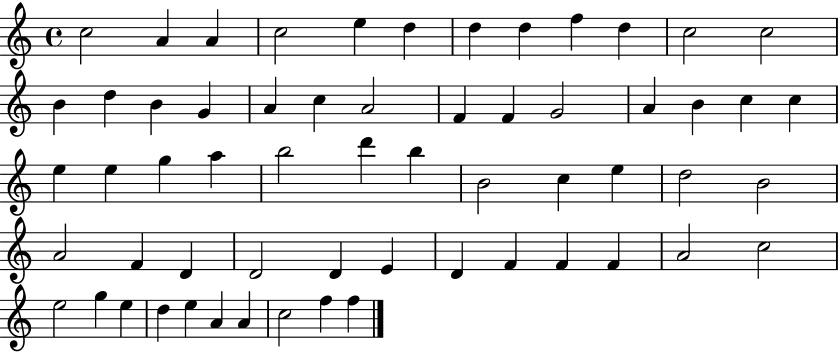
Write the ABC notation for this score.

X:1
T:
M:C
L:1/8
K:C
c4 A2 A2 | c4 e2 d2 | d2 d2 f2 d2 | c4 c4 |
B2 d2 B2 G2 | A2 c2 A4 | F2 F2 G4 | A2 B2 c2 c2 |
e2 e2 g2 a2 | b4 d'2 b2 | B4 c2 e2 | d4 B4 |
A4 F2 D2 | D4 D2 E2 | D2 F2 F2 F2 | A4 c4 |
e4 g2 e2 | d2 e2 A2 A2 | c4 f2 f2 |]